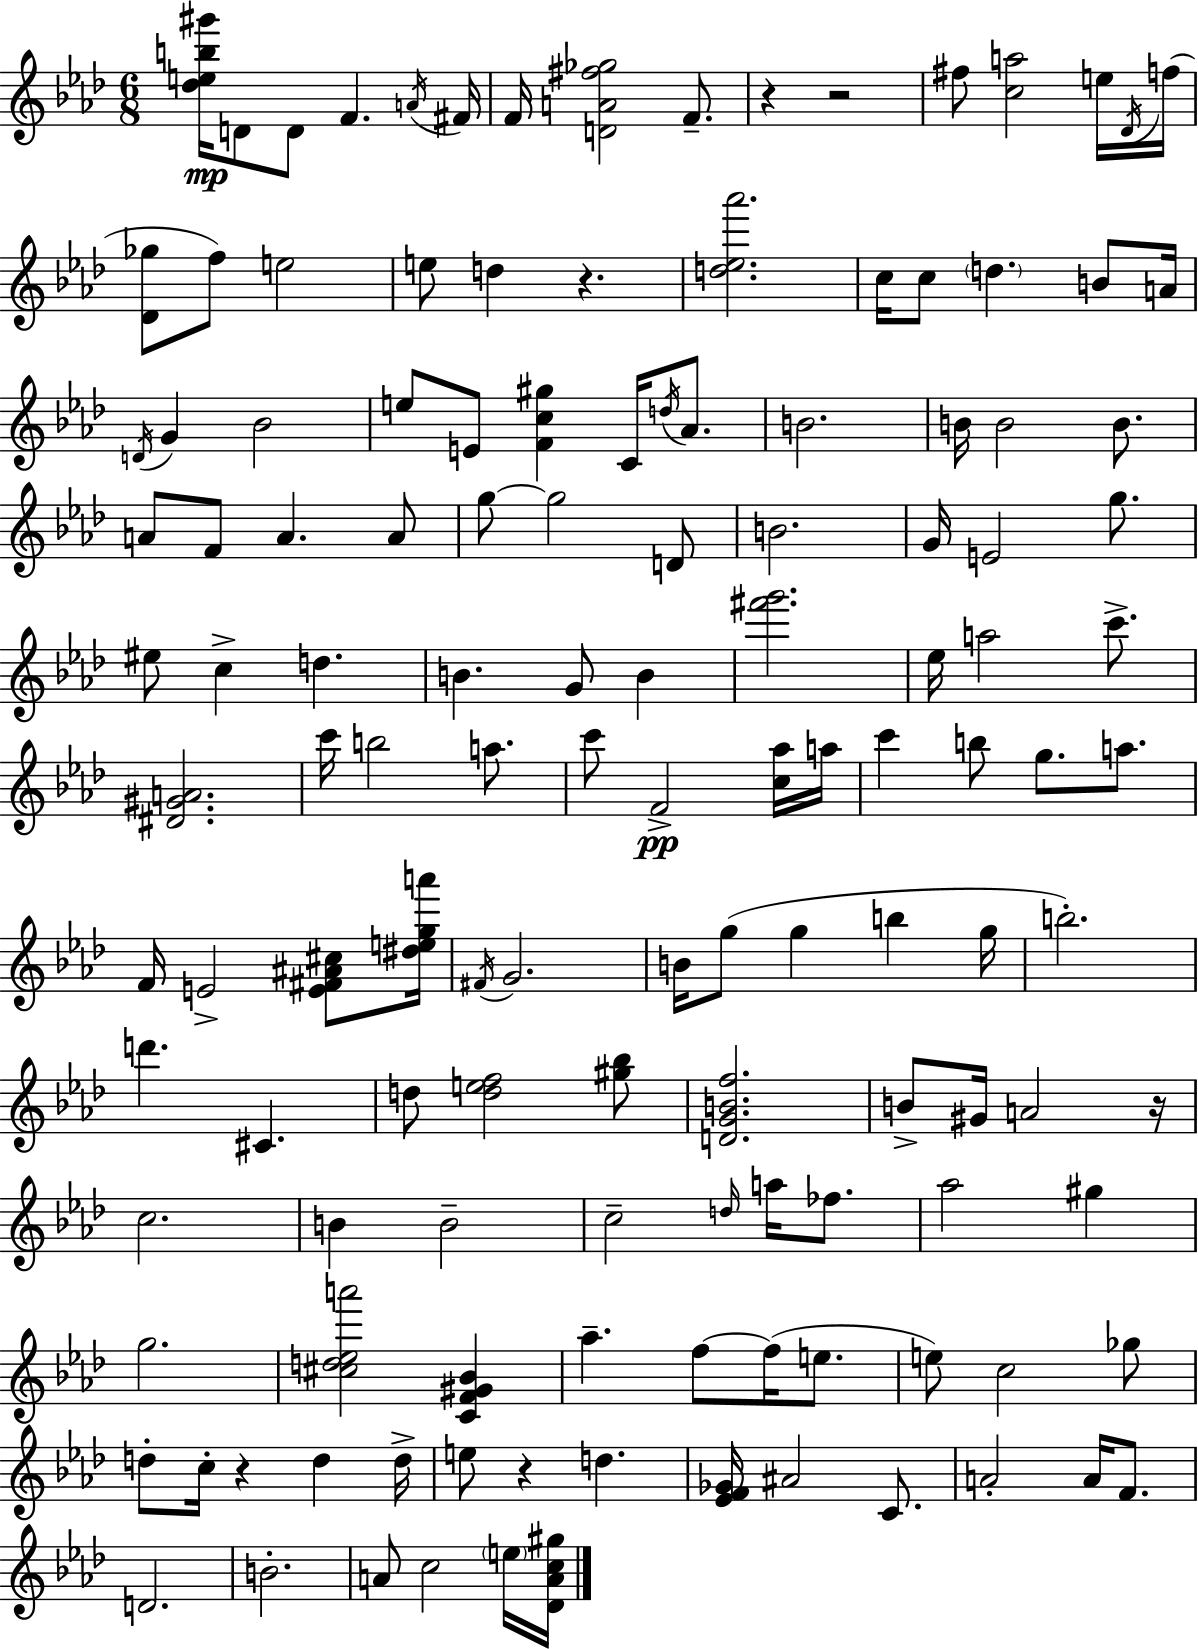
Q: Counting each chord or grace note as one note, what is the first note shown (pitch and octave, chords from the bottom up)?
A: [Db5,E5,B5,G#6]